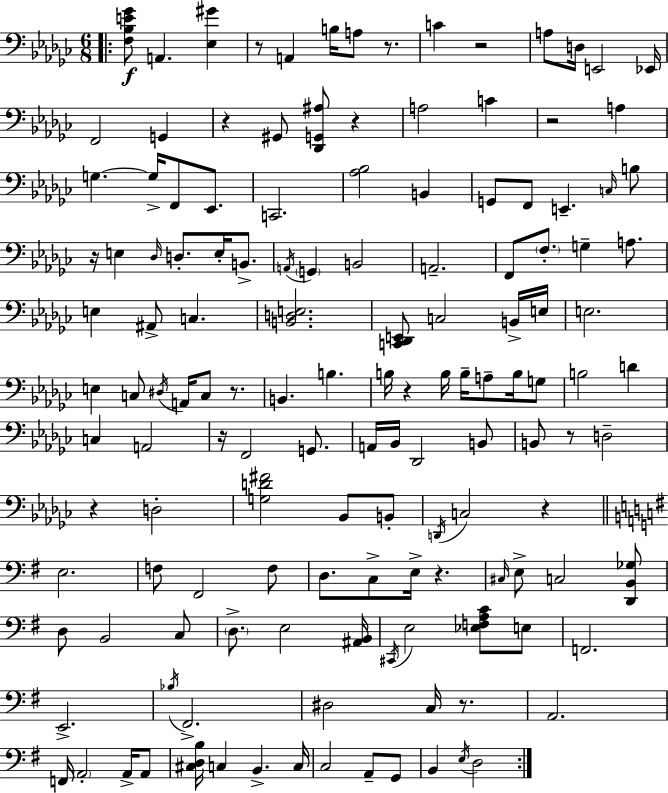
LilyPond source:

{
  \clef bass
  \numericTimeSignature
  \time 6/8
  \key ees \minor
  \repeat volta 2 { \bar ".|:" <f bes e' ges'>8\f a,4. <ees gis'>4 | r8 a,4 b16 a8 r8. | c'4 r2 | a8 d16 e,2 ees,16 | \break f,2 g,4 | r4 gis,8 <des, g, ais>8 r4 | a2 c'4 | r2 a4 | \break g4.~ g16-> f,8 ees,8. | c,2. | <aes bes>2 b,4 | g,8 f,8 e,4.-- \grace { c16 } b8 | \break r16 e4 \grace { des16 } d8.-. e16-. b,8.-> | \acciaccatura { a,16 } \parenthesize g,4 b,2 | a,2.-- | f,8 \parenthesize f8.-. g4-- a8. | \break e4 ais,8-> c4. | <b, d e>2. | <c, des, e,>8 c2 b,16-> e16 | e2. | \break e4 c8 \acciaccatura { dis16 } a,16 c8 r8. | b,4. b4. | b16 r4 b16 b16-- a8-- b16 g8 | b2 d'4 | \break c4 a,2 | r16 f,2 g,8. | a,16 bes,16 des,2 b,8 | b,8 r8 d2-- | \break r4 d2-. | <g d' fis'>2 bes,8 b,8-. | \acciaccatura { d,16 } c2 r4 | \bar "||" \break \key e \minor e2. | f8 fis,2 f8 | d8. c8-> e16-> r4. | \grace { cis16 } e8-> c2 <d, b, ges>8 | \break d8 b,2 c8 | \parenthesize d8.-> e2 <ais, b,>16 | \acciaccatura { cis,16 } e2 <ees f a c'>8 e8 | f,2. | \break e,2.-> | \acciaccatura { bes16 } fis,2.-> | dis2 c16 r8. | a,2. | \break f,16 \parenthesize a,2-. a,16-> a,8 | <cis d b>16 c4 b,4.-> c16 | c2 a,8-- g,8 | b,4 \acciaccatura { e16 } d2 | \break }
}